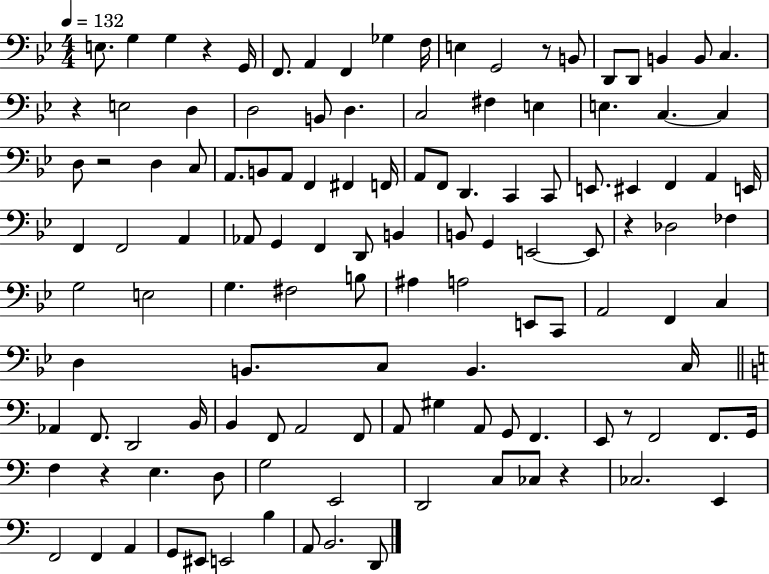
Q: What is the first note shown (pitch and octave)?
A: E3